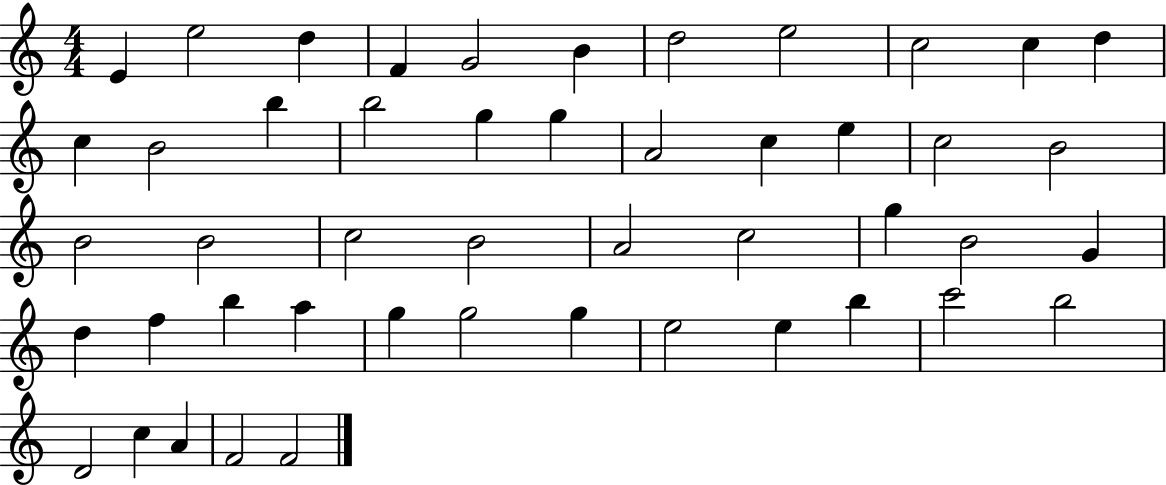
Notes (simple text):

E4/q E5/h D5/q F4/q G4/h B4/q D5/h E5/h C5/h C5/q D5/q C5/q B4/h B5/q B5/h G5/q G5/q A4/h C5/q E5/q C5/h B4/h B4/h B4/h C5/h B4/h A4/h C5/h G5/q B4/h G4/q D5/q F5/q B5/q A5/q G5/q G5/h G5/q E5/h E5/q B5/q C6/h B5/h D4/h C5/q A4/q F4/h F4/h